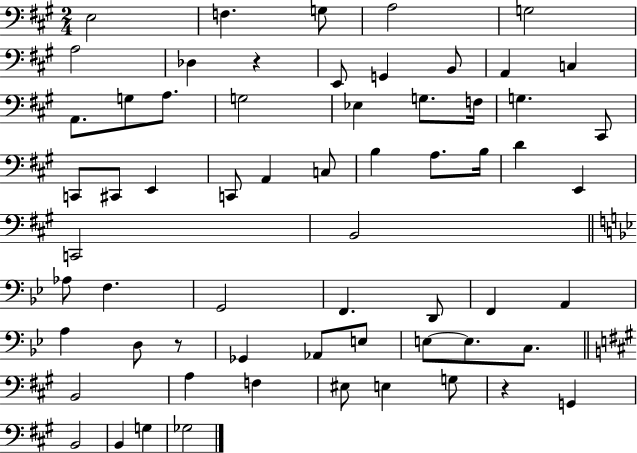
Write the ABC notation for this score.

X:1
T:
M:2/4
L:1/8
K:A clef=bass
E,4 | =F,3 =G, | A,4 | =G,4 |
A,4 | _D,2 z2 | E,, =G,,2 B,, | A,,2 =C,2 |
A,,3/2 =G, A,3/2 | =G,4 | _E,2 =G,3/2 =F,/2 | =G,3 C,, |
=C,, ^C,, E,,2 | =C,, A,,2 =C, | B,2 A,3/2 B,/2 | D2 E,,2 |
=C,,4 | B,,4 ||
K:Bb clef=bass
_A, F,3 | G,,4 | F,,3 D,, | F,,2 A,,2 |
A,2 D, z | _G,,2 _A,, =E, | =E,- =E,3/2 C,3/2 ||
K:A clef=bass
B,,4 | A,2 =F,2 | ^E, =E,2 =G, | z2 =G,,2 |
B,,4 | B,,2 =G,2 | _G,4 |]